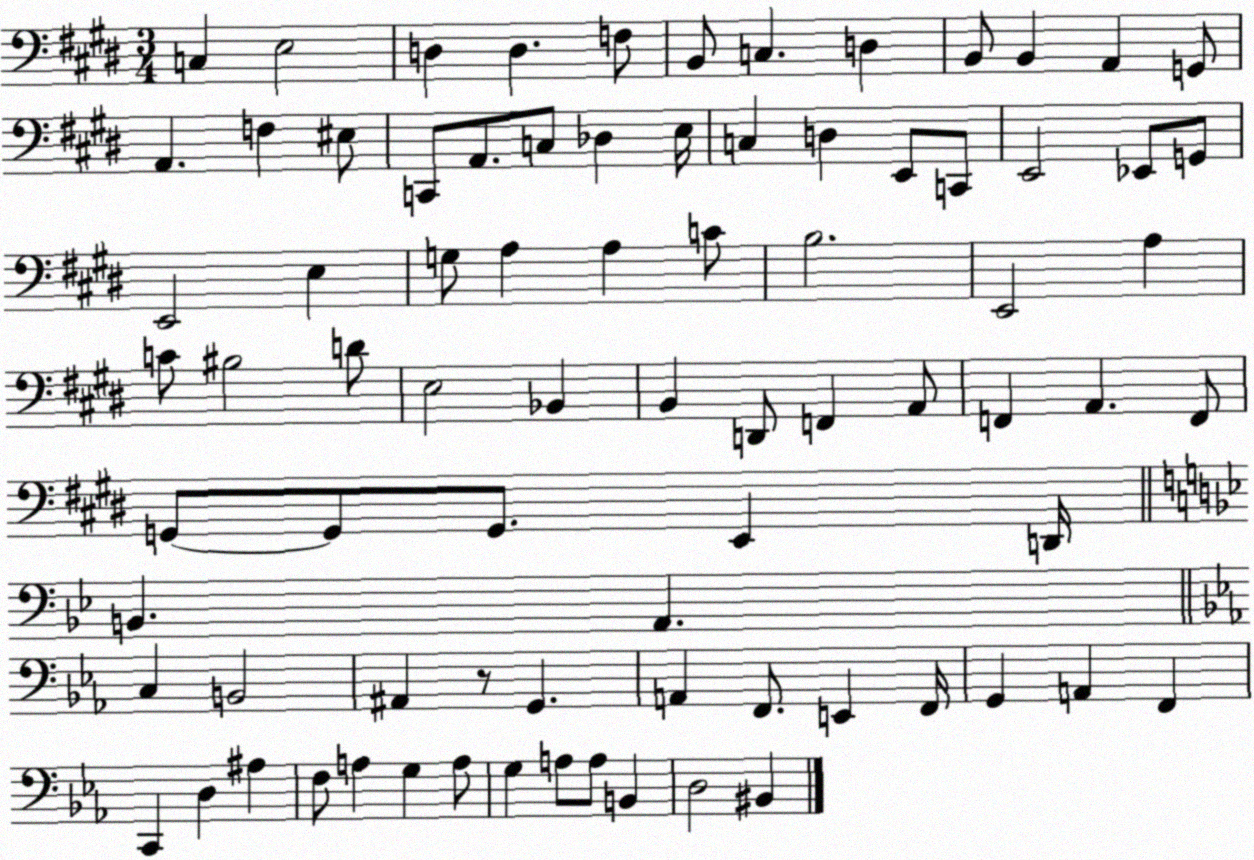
X:1
T:
M:3/4
L:1/8
K:E clef=bass
=C,2 E,4 | =D,2 =D,3 =F, | B,, =C,3 =D,2 | B,, B,,2 A,,2 =G,, |
A,,3 =F,2 ^E, | =C,, A,,3/2 =C, _D,2 E,/2 | =C,2 =D,2 E,, =C,, | E,,4 _E,, =G,, |
E,,4 E,2 | =G, A,2 A,2 =C | B,6 | E,,4 A,2 |
=C ^B,4 =D | E,4 _B,,2 | B,,2 =D,, =F,,2 A,, | =F,,2 A,,3 =F,, |
=G,,- =G,, =G,,3/2 E,,2 =D,,/2 ||
K:Bb clef=bass
=B,,3 A,,3 ||
K:Eb clef=bass
C,2 =B,,4 | ^A,,2 z G,,3 | =A,,2 F,,3/2 =E,,2 F,,/2 | G,,2 =A,,2 F,,2 |
C,,2 D,2 ^A,2 | F, =A,2 G,2 =A, | G,2 =A, =A, =B,,2 | D,4 ^B,,2 |]